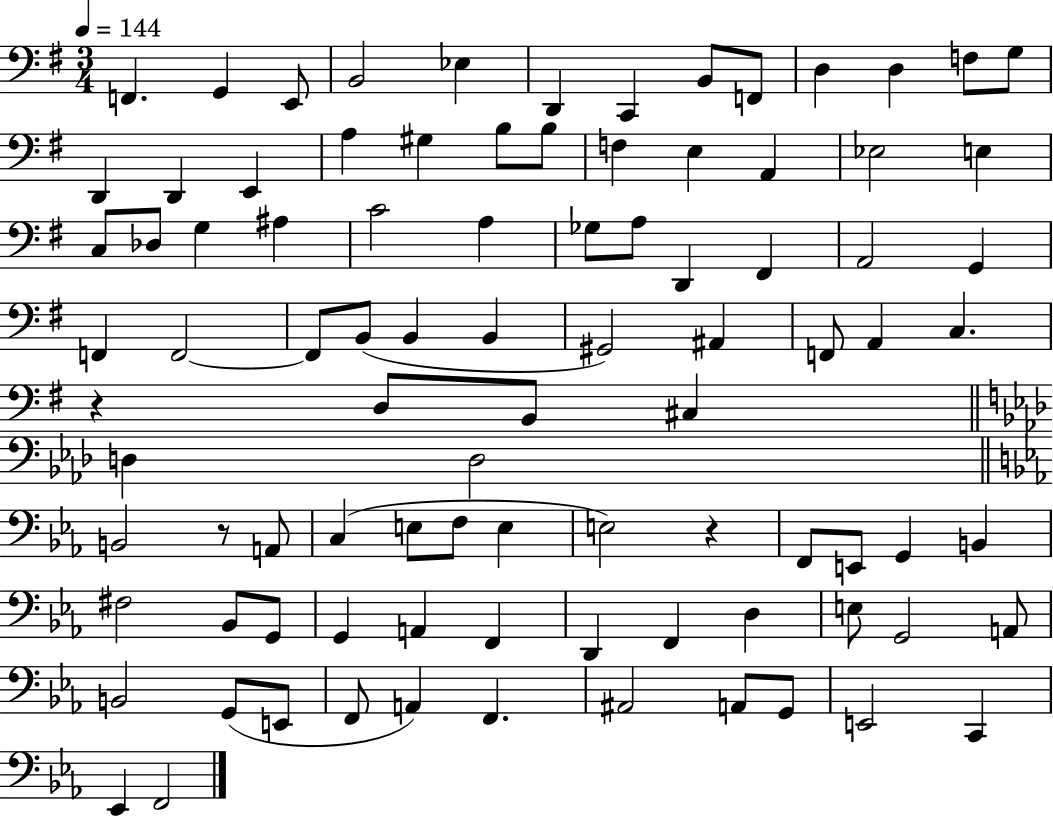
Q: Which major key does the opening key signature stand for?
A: G major